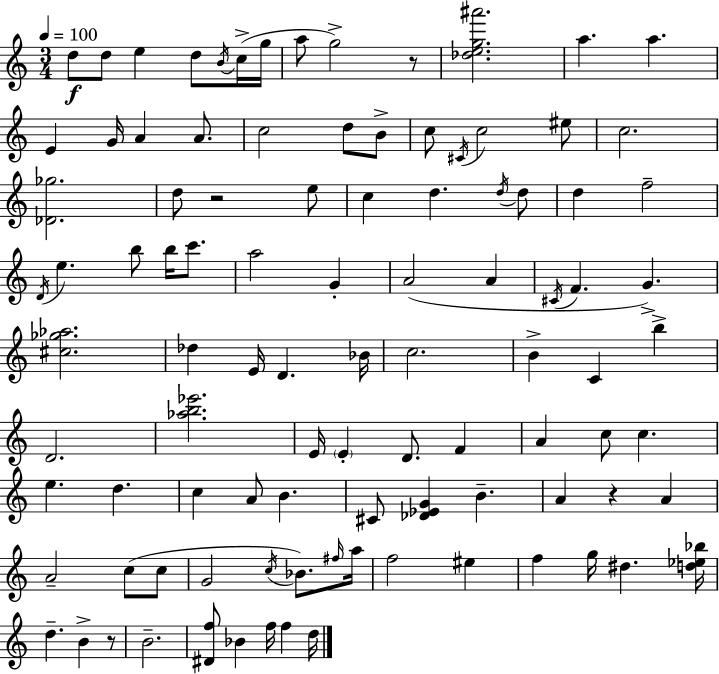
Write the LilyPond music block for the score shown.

{
  \clef treble
  \numericTimeSignature
  \time 3/4
  \key a \minor
  \tempo 4 = 100
  d''8\f d''8 e''4 d''8 \acciaccatura { b'16 }( c''16-> g''16 | a''8 g''2->) r8 | <des'' e'' g'' ais'''>2. | a''4. a''4. | \break e'4 g'16 a'4 a'8. | c''2 d''8 b'8-> | c''8 \acciaccatura { cis'16 } c''2 eis''8 | c''2. | \break <des' ges''>2. | d''8 r2 e''8 | c''4 d''4. \acciaccatura { d''16 } d''8 | d''4 f''2-- | \break \acciaccatura { d'16 } e''4. b''8 b''16 c'''8. | a''2 g'4-. | a'2( a'4 | \acciaccatura { cis'16 } f'4. g'4.->) | \break <cis'' ges'' aes''>2. | des''4 e'16 d'4. bes'16 | c''2. | b'4-> c'4 b''4-> | \break d'2. | <aes'' b'' ees'''>2. | e'16 \parenthesize e'4-. d'8. f'4 | a'4 c''8 c''4. | \break e''4. d''4. | c''4 a'8 b'4. | cis'8 <des' ees' g'>4 b'4.-- | a'4 r4 a'4 | \break a'2-- c''8( c''8 | g'2 \acciaccatura { c''16 }) bes'8. \grace { fis''16 } a''16 | f''2 eis''4 | f''4 g''16 dis''4. <d'' ees'' bes''>16 | \break d''4.-- b'4-> r8 | b'2.-- | <dis' f''>8 bes'4 f''16 f''4 d''16 | \bar "|."
}